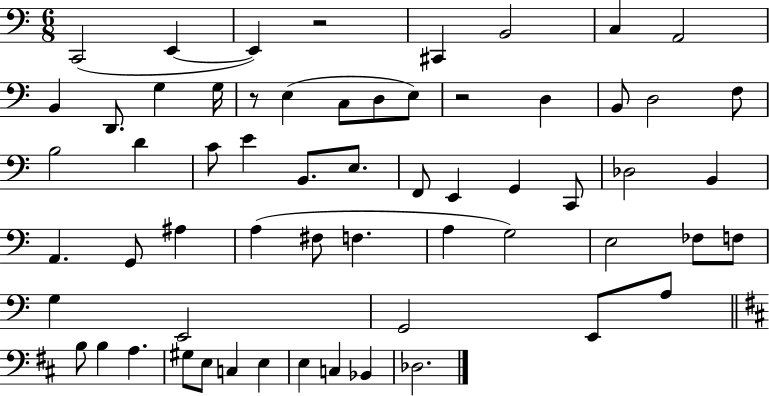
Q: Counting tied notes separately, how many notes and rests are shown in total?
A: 61